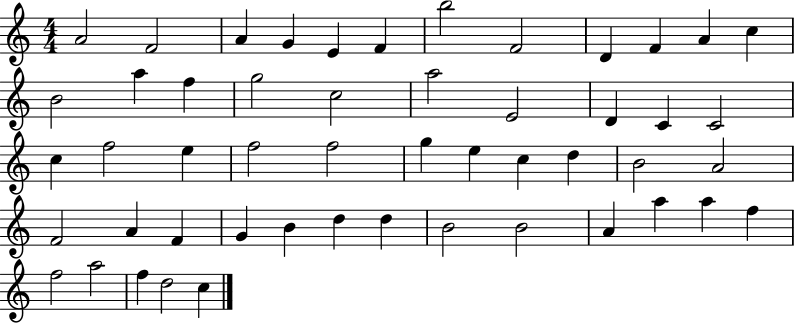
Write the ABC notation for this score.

X:1
T:
M:4/4
L:1/8
K:C
A4 F4 | A2 G2 E2 F2 | b4 F4 | D2 F2 A2 c2 |
B4 a2 f2 | g4 c4 | a4 E4 | D2 C2 C4 |
c2 f4 e2 | f4 f4 | g2 e2 c2 d2 | B4 A4 |
F4 A2 F2 | G2 B2 d2 d2 | B4 B4 | A2 a2 a2 f2 |
f4 a4 | f2 d4 c2 |]